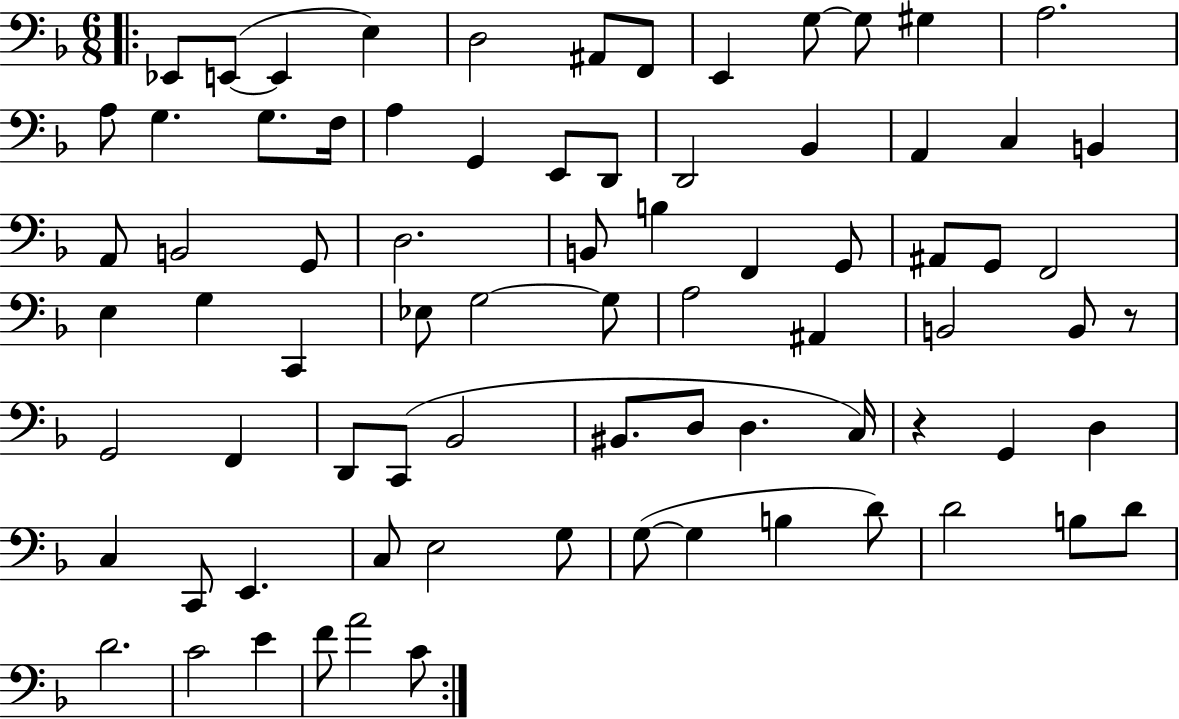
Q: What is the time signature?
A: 6/8